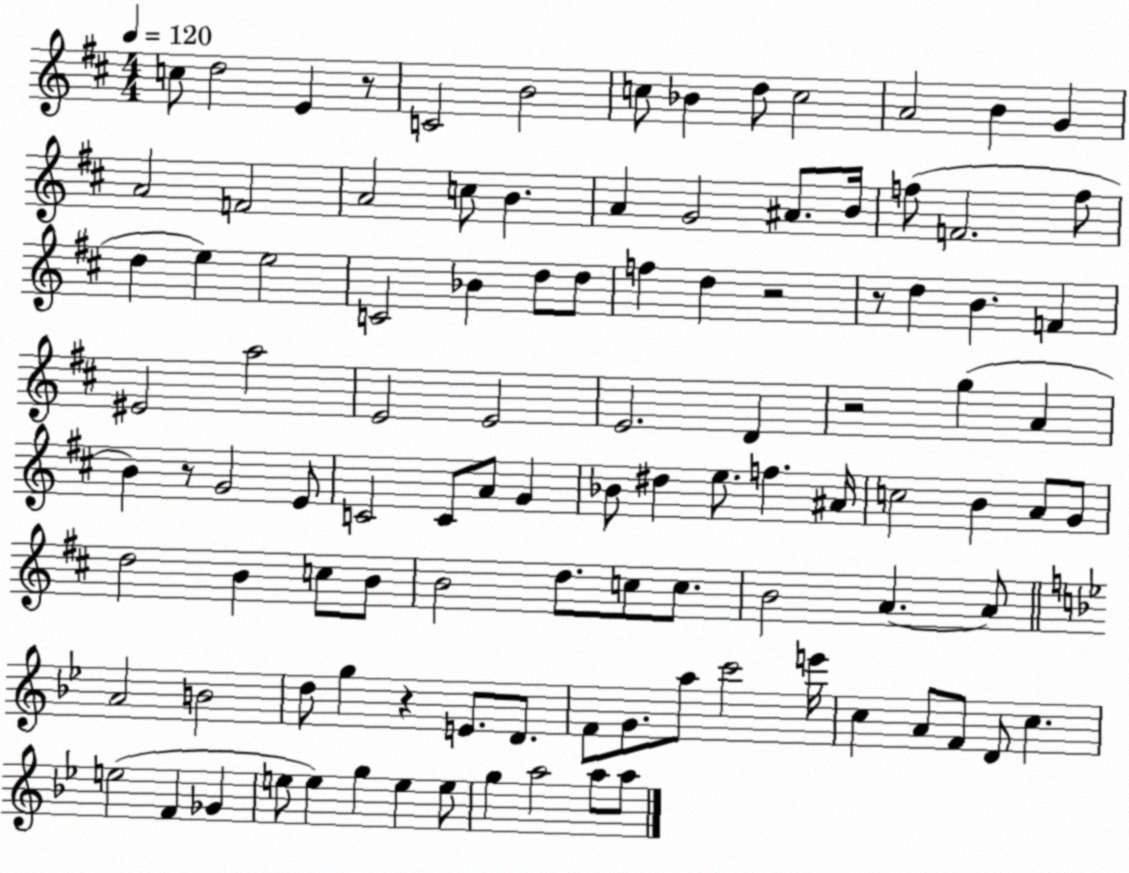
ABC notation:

X:1
T:
M:4/4
L:1/8
Q:1/4=120
K:D
=c d4 E2 z | =C4 B4 | =c _B2 d =c4 | A4 B2 G2 |
A4 =F4 | A4 =c B3 | A2 G4 ^A3/2 B/2 | (=f =F6 =f |
d2 e2) e4 | =C4 _B2 d d | =f2 d2 z4 | z d2 B3 =F2 |
^E4 a4 | E4 E4 | E6 D2 | z4 (g2 A2 |
B2) z G4 E | =C4 =C A G2 | _B ^d2 e3/2 =f3 ^A/2 | =c4 B2 A G |
d4 B2 =c B | B4 d3/2 =c =c3/2 | B4 A3- A ||
K:Bb
A4 =B4 | d g2 z2 =E3/2 D3/2 | F G3/2 a c'4 =e'/2 | c2 A F D c3 |
(=e4 F2 _G2 | =e =e2) g2 =e2 =e | g2 a4 a a |]